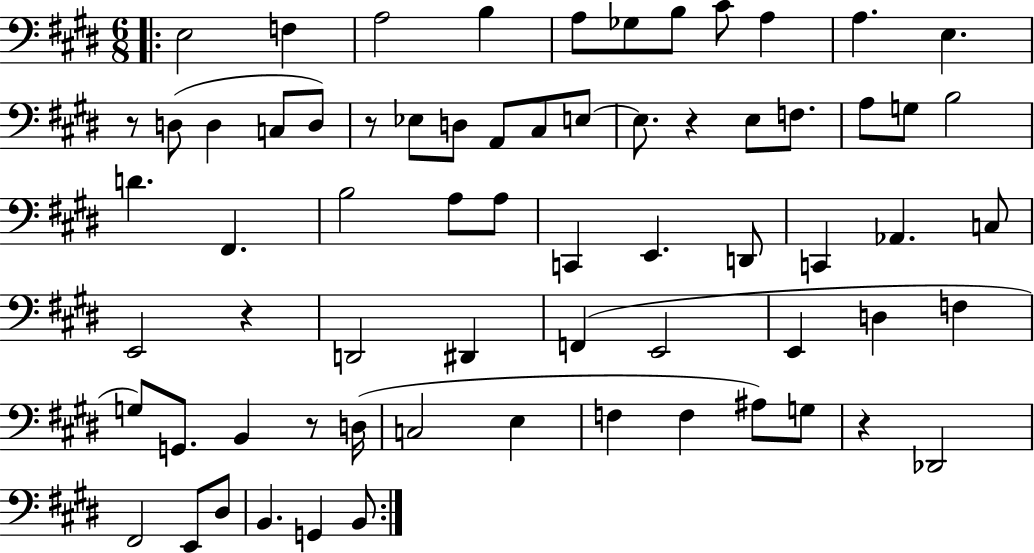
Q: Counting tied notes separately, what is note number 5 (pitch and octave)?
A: A3